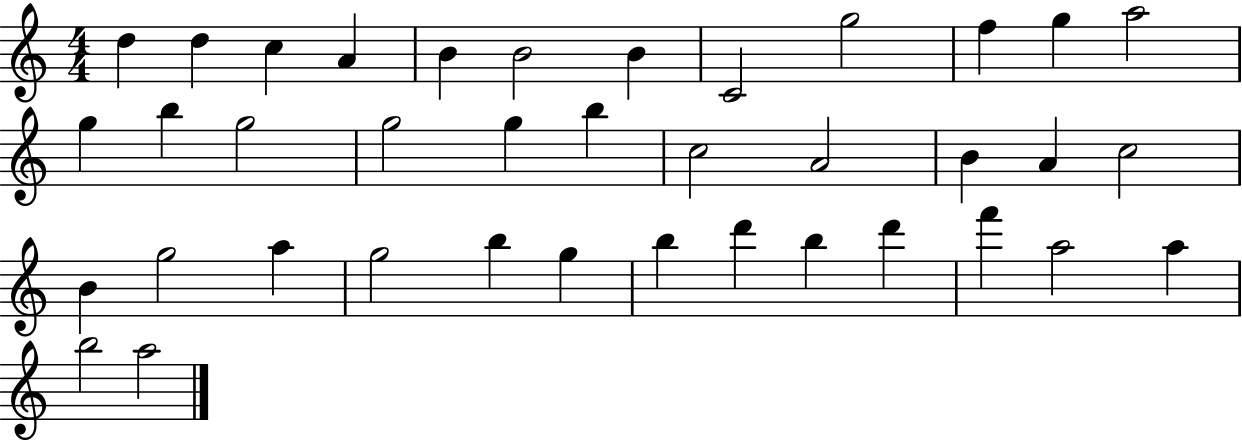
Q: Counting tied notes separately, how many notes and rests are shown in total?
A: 38